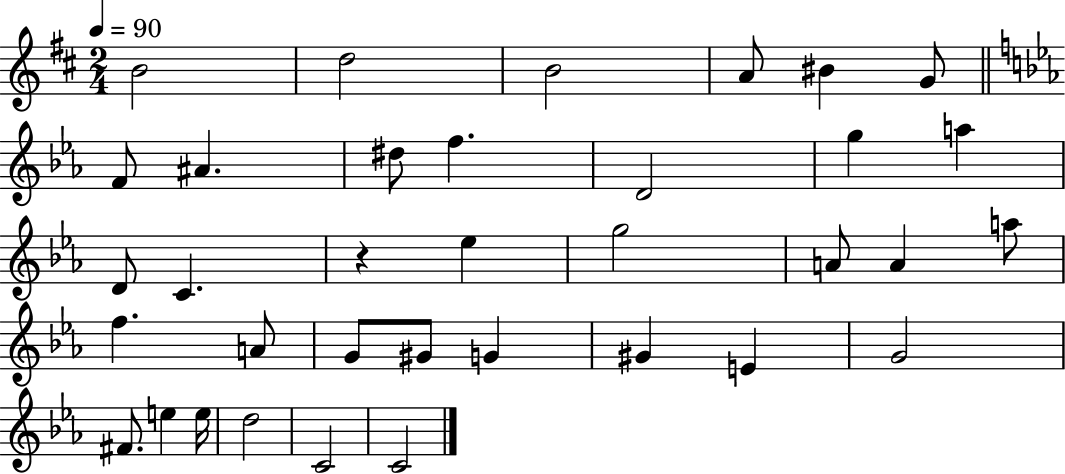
B4/h D5/h B4/h A4/e B#4/q G4/e F4/e A#4/q. D#5/e F5/q. D4/h G5/q A5/q D4/e C4/q. R/q Eb5/q G5/h A4/e A4/q A5/e F5/q. A4/e G4/e G#4/e G4/q G#4/q E4/q G4/h F#4/e. E5/q E5/s D5/h C4/h C4/h